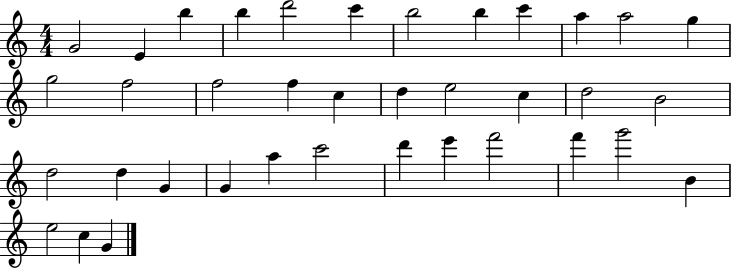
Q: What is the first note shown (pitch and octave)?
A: G4